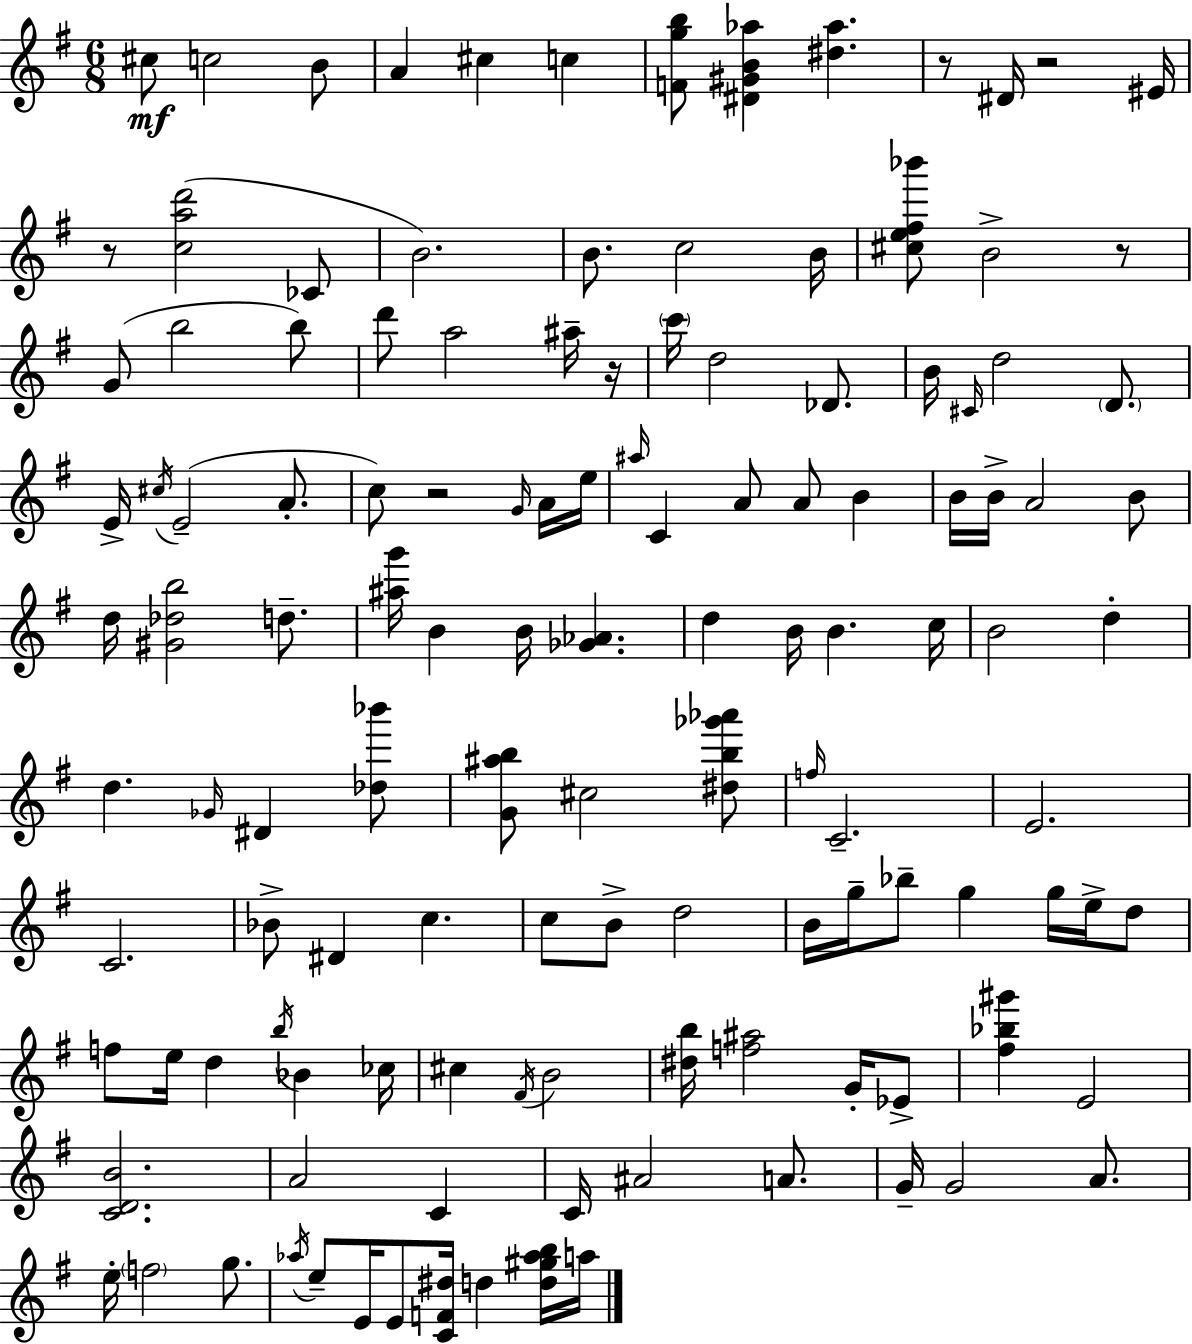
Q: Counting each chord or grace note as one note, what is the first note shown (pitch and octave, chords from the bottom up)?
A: C#5